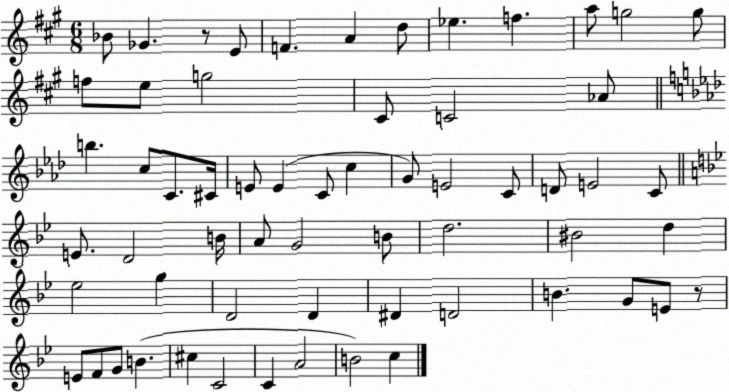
X:1
T:
M:6/8
L:1/8
K:A
_B _G3 z E | =F3 A2 d | _e3 =f3 | a =g4 =g |
=f e =g4 | C =C4 _A ||
K:Ab
=b3 c C3/2 ^C/2 | =E (=E2 C c2 | G) =E4 C | =D =E4 C ||
K:Bb
=E3/2 D4 =B/2 | A G4 =B | d6 | ^B4 d2 |
e4 g2 | D4 D2 | ^D2 =D4 | =B3 G =E z |
=E F G (=B3 | ^c2 =C4 | C2 A4 | =B4) c2 |]